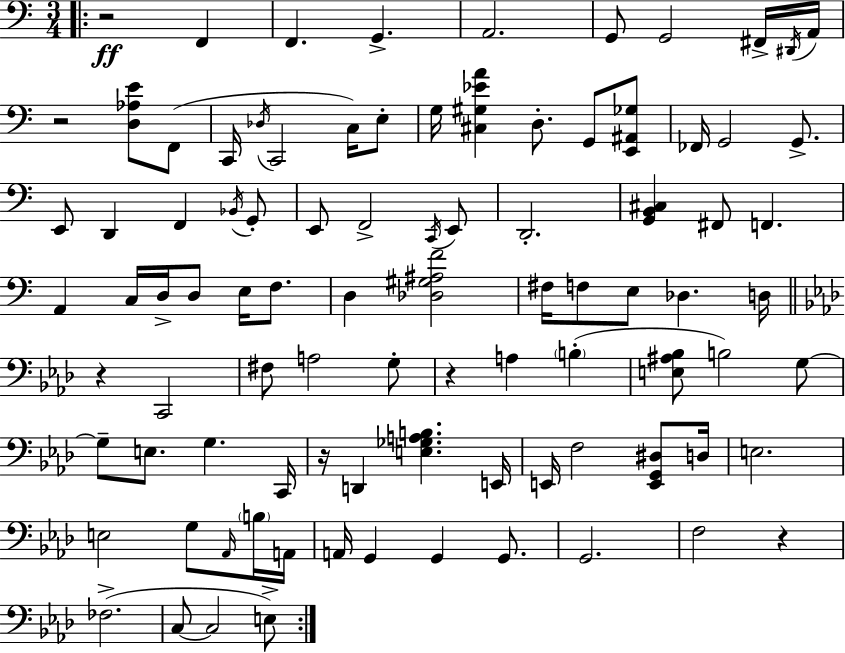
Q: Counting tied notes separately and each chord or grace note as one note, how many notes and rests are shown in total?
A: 92